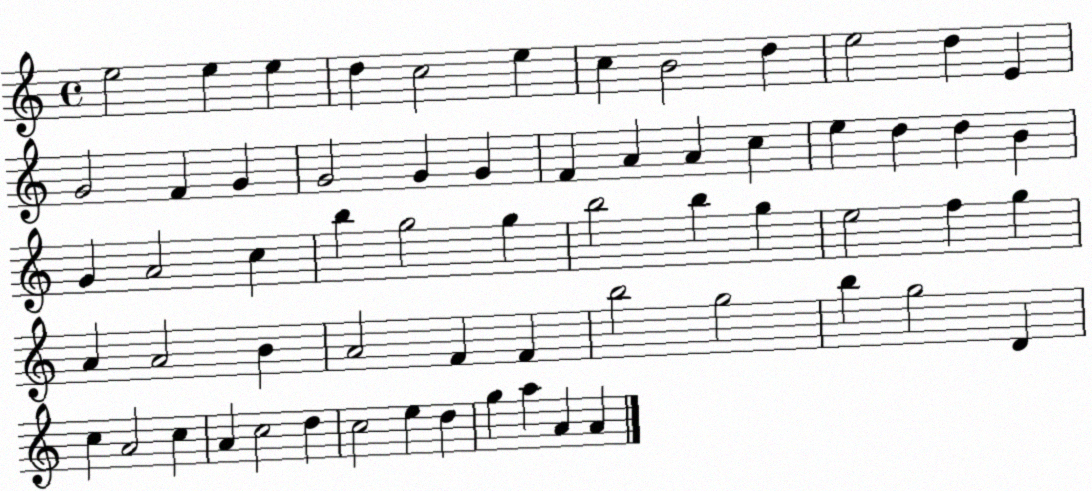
X:1
T:
M:C
L:1/8
K:C
e4 e2 e2 | d2 c4 e2 | c2 B4 d2 | e4 d2 E2 |
G4 F2 G2 | G4 G2 G2 | F2 A2 A2 c2 | e2 d2 d2 B2 |
G2 A4 c2 | b2 g4 g2 | b4 b2 g2 | e4 f2 g2 |
A2 A4 B2 | A4 F2 F2 | b4 g4 | b2 g4 D2 |
c2 A4 c2 | A2 c4 d2 | c4 e2 d2 | g2 a2 A2 A2 |]